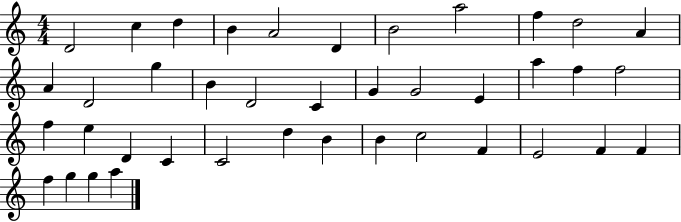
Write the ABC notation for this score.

X:1
T:
M:4/4
L:1/8
K:C
D4 c2 d2 | B2 A4 D2 | B4 a4 | f2 d4 A2 |
A2 D4 g2 | B2 D4 C2 | G2 G4 E2 | a2 f2 f4 |
f2 e2 D2 C2 | C4 d2 B2 | B2 c4 F2 | E4 F2 F2 |
f2 g2 g2 a2 |]